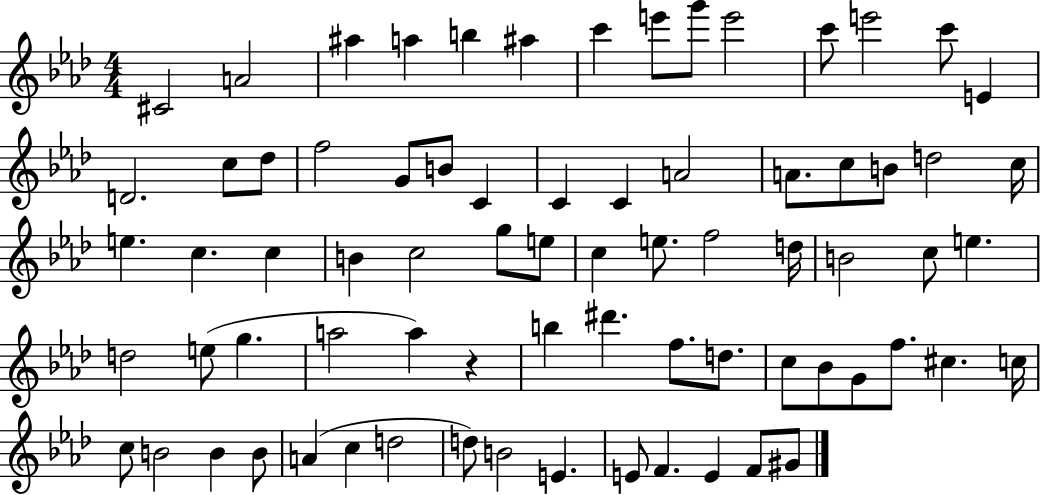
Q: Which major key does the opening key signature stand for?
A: Ab major